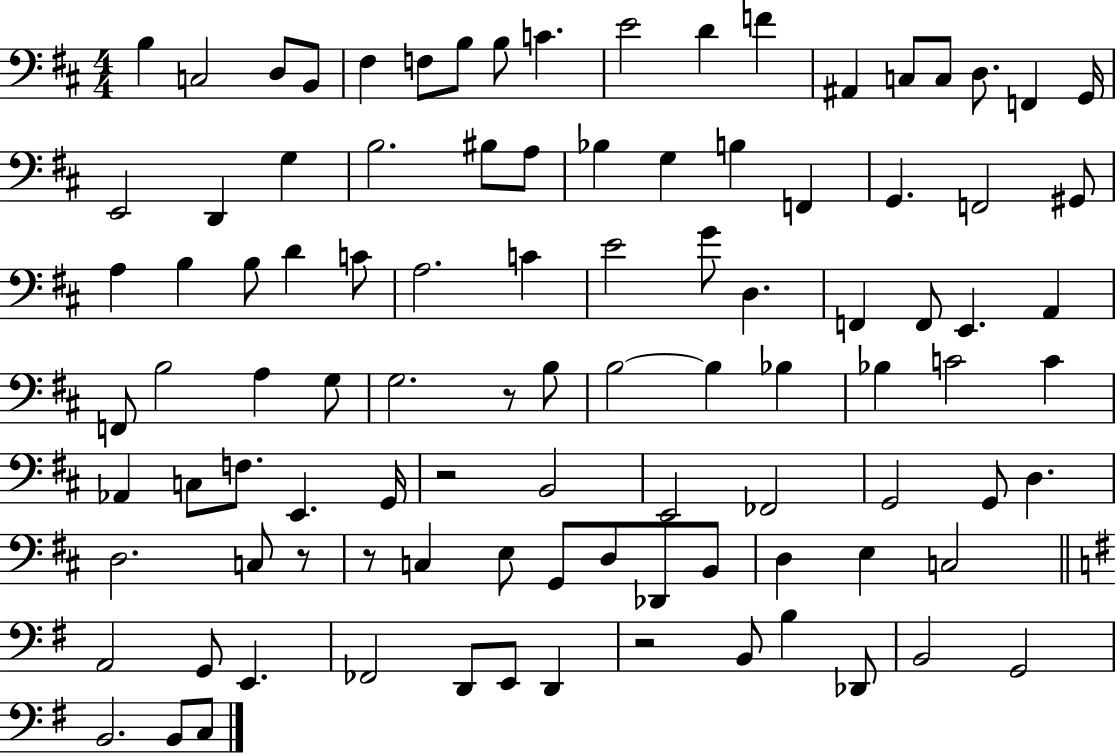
{
  \clef bass
  \numericTimeSignature
  \time 4/4
  \key d \major
  b4 c2 d8 b,8 | fis4 f8 b8 b8 c'4. | e'2 d'4 f'4 | ais,4 c8 c8 d8. f,4 g,16 | \break e,2 d,4 g4 | b2. bis8 a8 | bes4 g4 b4 f,4 | g,4. f,2 gis,8 | \break a4 b4 b8 d'4 c'8 | a2. c'4 | e'2 g'8 d4. | f,4 f,8 e,4. a,4 | \break f,8 b2 a4 g8 | g2. r8 b8 | b2~ b4 bes4 | bes4 c'2 c'4 | \break aes,4 c8 f8. e,4. g,16 | r2 b,2 | e,2 fes,2 | g,2 g,8 d4. | \break d2. c8 r8 | r8 c4 e8 g,8 d8 des,8 b,8 | d4 e4 c2 | \bar "||" \break \key g \major a,2 g,8 e,4. | fes,2 d,8 e,8 d,4 | r2 b,8 b4 des,8 | b,2 g,2 | \break b,2. b,8 c8 | \bar "|."
}